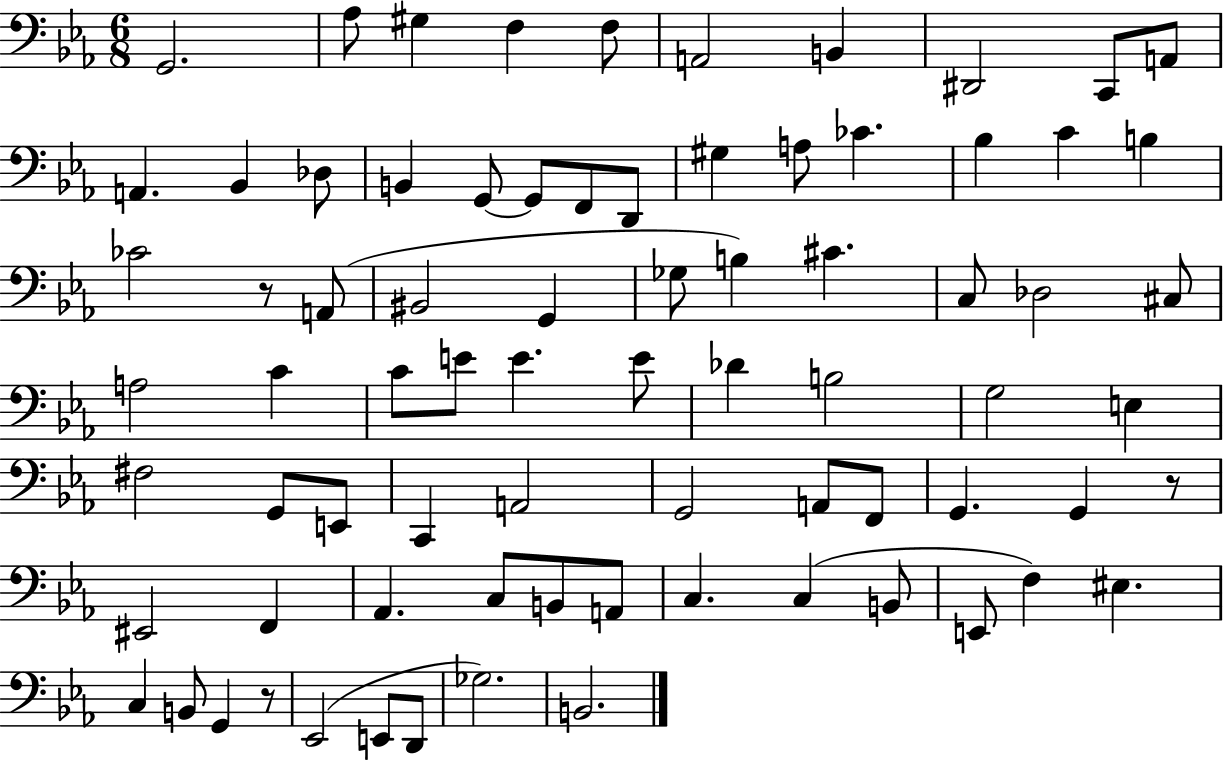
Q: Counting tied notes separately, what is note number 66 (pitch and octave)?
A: E#3